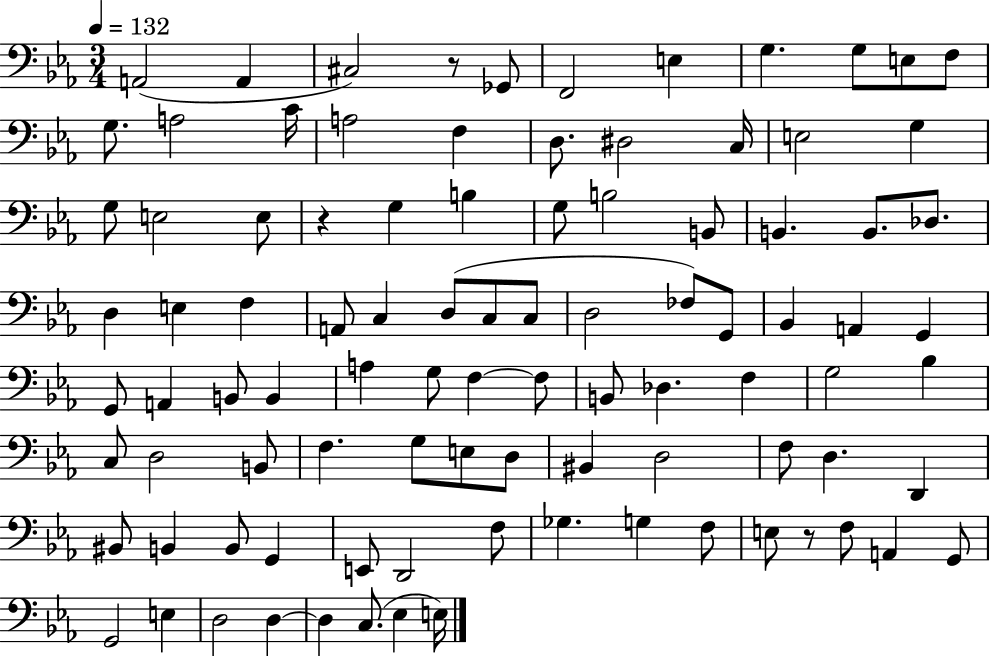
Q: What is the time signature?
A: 3/4